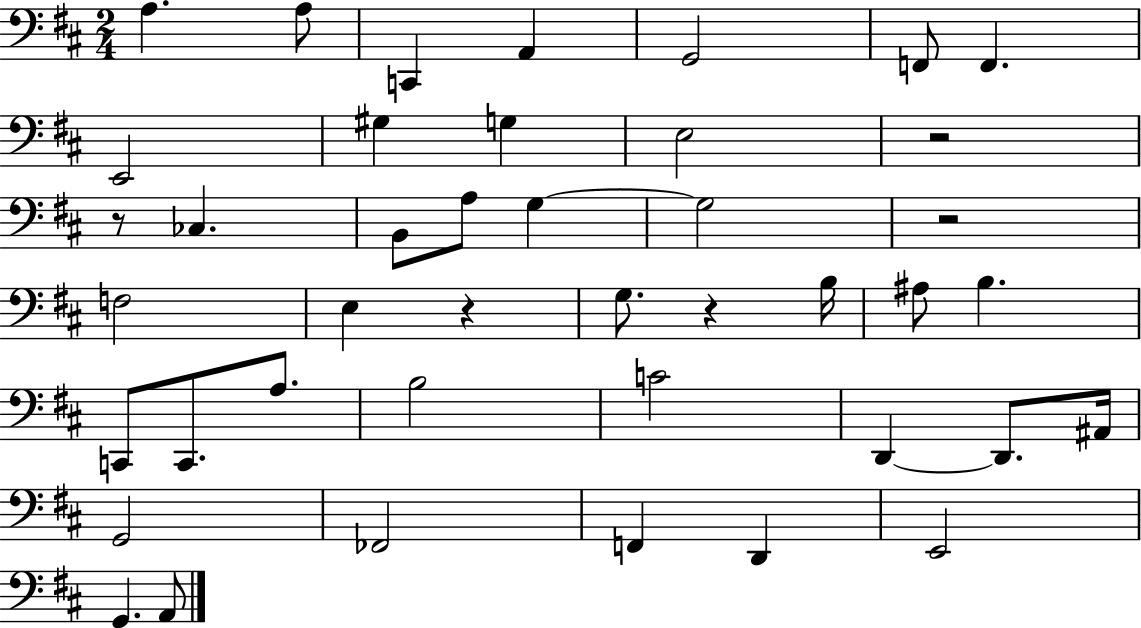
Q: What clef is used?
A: bass